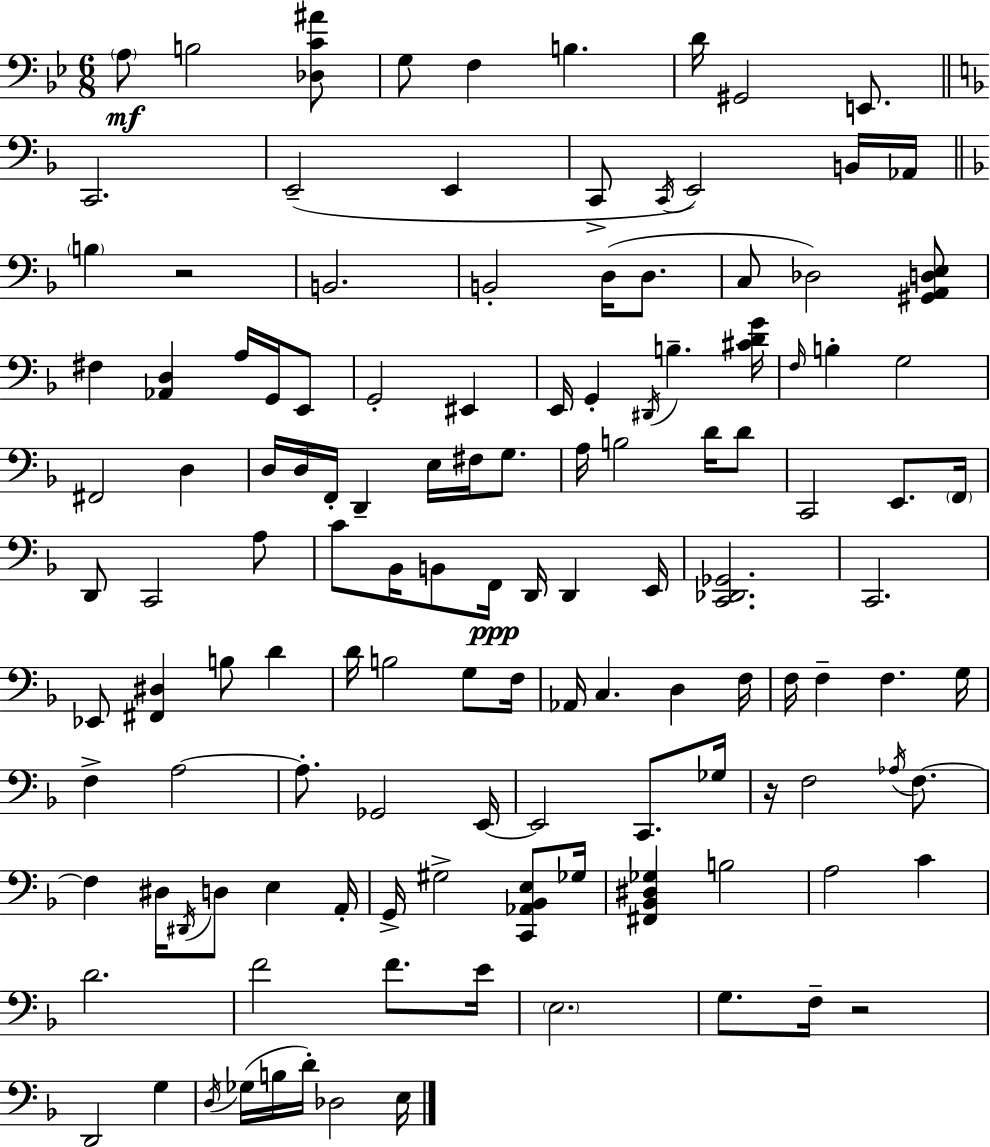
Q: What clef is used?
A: bass